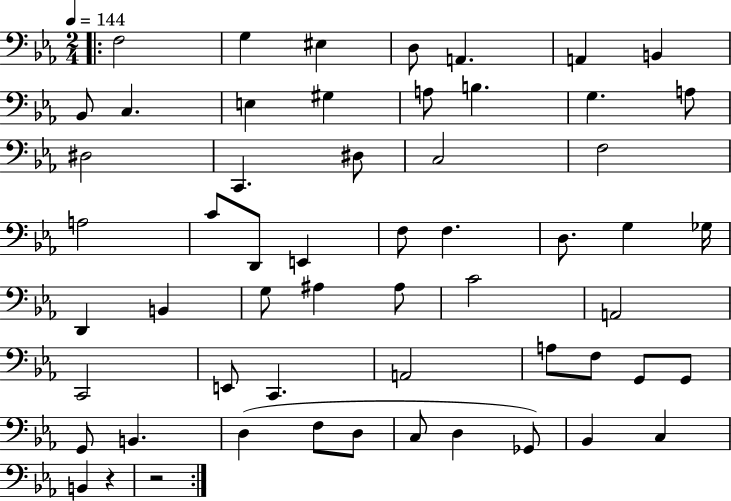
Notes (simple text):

F3/h G3/q E#3/q D3/e A2/q. A2/q B2/q Bb2/e C3/q. E3/q G#3/q A3/e B3/q. G3/q. A3/e D#3/h C2/q. D#3/e C3/h F3/h A3/h C4/e D2/e E2/q F3/e F3/q. D3/e. G3/q Gb3/s D2/q B2/q G3/e A#3/q A#3/e C4/h A2/h C2/h E2/e C2/q. A2/h A3/e F3/e G2/e G2/e G2/e B2/q. D3/q F3/e D3/e C3/e D3/q Gb2/e Bb2/q C3/q B2/q R/q R/h